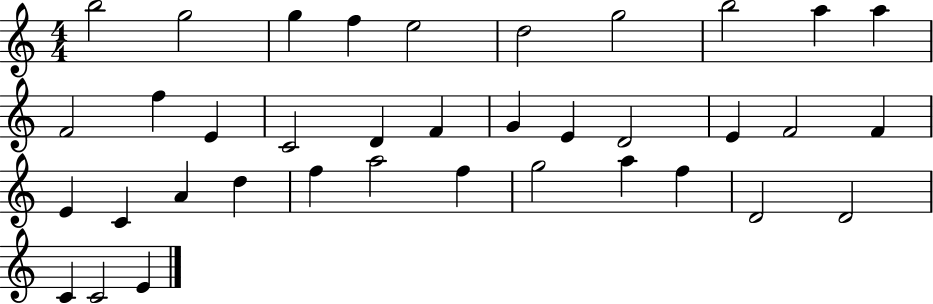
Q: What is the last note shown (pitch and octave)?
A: E4